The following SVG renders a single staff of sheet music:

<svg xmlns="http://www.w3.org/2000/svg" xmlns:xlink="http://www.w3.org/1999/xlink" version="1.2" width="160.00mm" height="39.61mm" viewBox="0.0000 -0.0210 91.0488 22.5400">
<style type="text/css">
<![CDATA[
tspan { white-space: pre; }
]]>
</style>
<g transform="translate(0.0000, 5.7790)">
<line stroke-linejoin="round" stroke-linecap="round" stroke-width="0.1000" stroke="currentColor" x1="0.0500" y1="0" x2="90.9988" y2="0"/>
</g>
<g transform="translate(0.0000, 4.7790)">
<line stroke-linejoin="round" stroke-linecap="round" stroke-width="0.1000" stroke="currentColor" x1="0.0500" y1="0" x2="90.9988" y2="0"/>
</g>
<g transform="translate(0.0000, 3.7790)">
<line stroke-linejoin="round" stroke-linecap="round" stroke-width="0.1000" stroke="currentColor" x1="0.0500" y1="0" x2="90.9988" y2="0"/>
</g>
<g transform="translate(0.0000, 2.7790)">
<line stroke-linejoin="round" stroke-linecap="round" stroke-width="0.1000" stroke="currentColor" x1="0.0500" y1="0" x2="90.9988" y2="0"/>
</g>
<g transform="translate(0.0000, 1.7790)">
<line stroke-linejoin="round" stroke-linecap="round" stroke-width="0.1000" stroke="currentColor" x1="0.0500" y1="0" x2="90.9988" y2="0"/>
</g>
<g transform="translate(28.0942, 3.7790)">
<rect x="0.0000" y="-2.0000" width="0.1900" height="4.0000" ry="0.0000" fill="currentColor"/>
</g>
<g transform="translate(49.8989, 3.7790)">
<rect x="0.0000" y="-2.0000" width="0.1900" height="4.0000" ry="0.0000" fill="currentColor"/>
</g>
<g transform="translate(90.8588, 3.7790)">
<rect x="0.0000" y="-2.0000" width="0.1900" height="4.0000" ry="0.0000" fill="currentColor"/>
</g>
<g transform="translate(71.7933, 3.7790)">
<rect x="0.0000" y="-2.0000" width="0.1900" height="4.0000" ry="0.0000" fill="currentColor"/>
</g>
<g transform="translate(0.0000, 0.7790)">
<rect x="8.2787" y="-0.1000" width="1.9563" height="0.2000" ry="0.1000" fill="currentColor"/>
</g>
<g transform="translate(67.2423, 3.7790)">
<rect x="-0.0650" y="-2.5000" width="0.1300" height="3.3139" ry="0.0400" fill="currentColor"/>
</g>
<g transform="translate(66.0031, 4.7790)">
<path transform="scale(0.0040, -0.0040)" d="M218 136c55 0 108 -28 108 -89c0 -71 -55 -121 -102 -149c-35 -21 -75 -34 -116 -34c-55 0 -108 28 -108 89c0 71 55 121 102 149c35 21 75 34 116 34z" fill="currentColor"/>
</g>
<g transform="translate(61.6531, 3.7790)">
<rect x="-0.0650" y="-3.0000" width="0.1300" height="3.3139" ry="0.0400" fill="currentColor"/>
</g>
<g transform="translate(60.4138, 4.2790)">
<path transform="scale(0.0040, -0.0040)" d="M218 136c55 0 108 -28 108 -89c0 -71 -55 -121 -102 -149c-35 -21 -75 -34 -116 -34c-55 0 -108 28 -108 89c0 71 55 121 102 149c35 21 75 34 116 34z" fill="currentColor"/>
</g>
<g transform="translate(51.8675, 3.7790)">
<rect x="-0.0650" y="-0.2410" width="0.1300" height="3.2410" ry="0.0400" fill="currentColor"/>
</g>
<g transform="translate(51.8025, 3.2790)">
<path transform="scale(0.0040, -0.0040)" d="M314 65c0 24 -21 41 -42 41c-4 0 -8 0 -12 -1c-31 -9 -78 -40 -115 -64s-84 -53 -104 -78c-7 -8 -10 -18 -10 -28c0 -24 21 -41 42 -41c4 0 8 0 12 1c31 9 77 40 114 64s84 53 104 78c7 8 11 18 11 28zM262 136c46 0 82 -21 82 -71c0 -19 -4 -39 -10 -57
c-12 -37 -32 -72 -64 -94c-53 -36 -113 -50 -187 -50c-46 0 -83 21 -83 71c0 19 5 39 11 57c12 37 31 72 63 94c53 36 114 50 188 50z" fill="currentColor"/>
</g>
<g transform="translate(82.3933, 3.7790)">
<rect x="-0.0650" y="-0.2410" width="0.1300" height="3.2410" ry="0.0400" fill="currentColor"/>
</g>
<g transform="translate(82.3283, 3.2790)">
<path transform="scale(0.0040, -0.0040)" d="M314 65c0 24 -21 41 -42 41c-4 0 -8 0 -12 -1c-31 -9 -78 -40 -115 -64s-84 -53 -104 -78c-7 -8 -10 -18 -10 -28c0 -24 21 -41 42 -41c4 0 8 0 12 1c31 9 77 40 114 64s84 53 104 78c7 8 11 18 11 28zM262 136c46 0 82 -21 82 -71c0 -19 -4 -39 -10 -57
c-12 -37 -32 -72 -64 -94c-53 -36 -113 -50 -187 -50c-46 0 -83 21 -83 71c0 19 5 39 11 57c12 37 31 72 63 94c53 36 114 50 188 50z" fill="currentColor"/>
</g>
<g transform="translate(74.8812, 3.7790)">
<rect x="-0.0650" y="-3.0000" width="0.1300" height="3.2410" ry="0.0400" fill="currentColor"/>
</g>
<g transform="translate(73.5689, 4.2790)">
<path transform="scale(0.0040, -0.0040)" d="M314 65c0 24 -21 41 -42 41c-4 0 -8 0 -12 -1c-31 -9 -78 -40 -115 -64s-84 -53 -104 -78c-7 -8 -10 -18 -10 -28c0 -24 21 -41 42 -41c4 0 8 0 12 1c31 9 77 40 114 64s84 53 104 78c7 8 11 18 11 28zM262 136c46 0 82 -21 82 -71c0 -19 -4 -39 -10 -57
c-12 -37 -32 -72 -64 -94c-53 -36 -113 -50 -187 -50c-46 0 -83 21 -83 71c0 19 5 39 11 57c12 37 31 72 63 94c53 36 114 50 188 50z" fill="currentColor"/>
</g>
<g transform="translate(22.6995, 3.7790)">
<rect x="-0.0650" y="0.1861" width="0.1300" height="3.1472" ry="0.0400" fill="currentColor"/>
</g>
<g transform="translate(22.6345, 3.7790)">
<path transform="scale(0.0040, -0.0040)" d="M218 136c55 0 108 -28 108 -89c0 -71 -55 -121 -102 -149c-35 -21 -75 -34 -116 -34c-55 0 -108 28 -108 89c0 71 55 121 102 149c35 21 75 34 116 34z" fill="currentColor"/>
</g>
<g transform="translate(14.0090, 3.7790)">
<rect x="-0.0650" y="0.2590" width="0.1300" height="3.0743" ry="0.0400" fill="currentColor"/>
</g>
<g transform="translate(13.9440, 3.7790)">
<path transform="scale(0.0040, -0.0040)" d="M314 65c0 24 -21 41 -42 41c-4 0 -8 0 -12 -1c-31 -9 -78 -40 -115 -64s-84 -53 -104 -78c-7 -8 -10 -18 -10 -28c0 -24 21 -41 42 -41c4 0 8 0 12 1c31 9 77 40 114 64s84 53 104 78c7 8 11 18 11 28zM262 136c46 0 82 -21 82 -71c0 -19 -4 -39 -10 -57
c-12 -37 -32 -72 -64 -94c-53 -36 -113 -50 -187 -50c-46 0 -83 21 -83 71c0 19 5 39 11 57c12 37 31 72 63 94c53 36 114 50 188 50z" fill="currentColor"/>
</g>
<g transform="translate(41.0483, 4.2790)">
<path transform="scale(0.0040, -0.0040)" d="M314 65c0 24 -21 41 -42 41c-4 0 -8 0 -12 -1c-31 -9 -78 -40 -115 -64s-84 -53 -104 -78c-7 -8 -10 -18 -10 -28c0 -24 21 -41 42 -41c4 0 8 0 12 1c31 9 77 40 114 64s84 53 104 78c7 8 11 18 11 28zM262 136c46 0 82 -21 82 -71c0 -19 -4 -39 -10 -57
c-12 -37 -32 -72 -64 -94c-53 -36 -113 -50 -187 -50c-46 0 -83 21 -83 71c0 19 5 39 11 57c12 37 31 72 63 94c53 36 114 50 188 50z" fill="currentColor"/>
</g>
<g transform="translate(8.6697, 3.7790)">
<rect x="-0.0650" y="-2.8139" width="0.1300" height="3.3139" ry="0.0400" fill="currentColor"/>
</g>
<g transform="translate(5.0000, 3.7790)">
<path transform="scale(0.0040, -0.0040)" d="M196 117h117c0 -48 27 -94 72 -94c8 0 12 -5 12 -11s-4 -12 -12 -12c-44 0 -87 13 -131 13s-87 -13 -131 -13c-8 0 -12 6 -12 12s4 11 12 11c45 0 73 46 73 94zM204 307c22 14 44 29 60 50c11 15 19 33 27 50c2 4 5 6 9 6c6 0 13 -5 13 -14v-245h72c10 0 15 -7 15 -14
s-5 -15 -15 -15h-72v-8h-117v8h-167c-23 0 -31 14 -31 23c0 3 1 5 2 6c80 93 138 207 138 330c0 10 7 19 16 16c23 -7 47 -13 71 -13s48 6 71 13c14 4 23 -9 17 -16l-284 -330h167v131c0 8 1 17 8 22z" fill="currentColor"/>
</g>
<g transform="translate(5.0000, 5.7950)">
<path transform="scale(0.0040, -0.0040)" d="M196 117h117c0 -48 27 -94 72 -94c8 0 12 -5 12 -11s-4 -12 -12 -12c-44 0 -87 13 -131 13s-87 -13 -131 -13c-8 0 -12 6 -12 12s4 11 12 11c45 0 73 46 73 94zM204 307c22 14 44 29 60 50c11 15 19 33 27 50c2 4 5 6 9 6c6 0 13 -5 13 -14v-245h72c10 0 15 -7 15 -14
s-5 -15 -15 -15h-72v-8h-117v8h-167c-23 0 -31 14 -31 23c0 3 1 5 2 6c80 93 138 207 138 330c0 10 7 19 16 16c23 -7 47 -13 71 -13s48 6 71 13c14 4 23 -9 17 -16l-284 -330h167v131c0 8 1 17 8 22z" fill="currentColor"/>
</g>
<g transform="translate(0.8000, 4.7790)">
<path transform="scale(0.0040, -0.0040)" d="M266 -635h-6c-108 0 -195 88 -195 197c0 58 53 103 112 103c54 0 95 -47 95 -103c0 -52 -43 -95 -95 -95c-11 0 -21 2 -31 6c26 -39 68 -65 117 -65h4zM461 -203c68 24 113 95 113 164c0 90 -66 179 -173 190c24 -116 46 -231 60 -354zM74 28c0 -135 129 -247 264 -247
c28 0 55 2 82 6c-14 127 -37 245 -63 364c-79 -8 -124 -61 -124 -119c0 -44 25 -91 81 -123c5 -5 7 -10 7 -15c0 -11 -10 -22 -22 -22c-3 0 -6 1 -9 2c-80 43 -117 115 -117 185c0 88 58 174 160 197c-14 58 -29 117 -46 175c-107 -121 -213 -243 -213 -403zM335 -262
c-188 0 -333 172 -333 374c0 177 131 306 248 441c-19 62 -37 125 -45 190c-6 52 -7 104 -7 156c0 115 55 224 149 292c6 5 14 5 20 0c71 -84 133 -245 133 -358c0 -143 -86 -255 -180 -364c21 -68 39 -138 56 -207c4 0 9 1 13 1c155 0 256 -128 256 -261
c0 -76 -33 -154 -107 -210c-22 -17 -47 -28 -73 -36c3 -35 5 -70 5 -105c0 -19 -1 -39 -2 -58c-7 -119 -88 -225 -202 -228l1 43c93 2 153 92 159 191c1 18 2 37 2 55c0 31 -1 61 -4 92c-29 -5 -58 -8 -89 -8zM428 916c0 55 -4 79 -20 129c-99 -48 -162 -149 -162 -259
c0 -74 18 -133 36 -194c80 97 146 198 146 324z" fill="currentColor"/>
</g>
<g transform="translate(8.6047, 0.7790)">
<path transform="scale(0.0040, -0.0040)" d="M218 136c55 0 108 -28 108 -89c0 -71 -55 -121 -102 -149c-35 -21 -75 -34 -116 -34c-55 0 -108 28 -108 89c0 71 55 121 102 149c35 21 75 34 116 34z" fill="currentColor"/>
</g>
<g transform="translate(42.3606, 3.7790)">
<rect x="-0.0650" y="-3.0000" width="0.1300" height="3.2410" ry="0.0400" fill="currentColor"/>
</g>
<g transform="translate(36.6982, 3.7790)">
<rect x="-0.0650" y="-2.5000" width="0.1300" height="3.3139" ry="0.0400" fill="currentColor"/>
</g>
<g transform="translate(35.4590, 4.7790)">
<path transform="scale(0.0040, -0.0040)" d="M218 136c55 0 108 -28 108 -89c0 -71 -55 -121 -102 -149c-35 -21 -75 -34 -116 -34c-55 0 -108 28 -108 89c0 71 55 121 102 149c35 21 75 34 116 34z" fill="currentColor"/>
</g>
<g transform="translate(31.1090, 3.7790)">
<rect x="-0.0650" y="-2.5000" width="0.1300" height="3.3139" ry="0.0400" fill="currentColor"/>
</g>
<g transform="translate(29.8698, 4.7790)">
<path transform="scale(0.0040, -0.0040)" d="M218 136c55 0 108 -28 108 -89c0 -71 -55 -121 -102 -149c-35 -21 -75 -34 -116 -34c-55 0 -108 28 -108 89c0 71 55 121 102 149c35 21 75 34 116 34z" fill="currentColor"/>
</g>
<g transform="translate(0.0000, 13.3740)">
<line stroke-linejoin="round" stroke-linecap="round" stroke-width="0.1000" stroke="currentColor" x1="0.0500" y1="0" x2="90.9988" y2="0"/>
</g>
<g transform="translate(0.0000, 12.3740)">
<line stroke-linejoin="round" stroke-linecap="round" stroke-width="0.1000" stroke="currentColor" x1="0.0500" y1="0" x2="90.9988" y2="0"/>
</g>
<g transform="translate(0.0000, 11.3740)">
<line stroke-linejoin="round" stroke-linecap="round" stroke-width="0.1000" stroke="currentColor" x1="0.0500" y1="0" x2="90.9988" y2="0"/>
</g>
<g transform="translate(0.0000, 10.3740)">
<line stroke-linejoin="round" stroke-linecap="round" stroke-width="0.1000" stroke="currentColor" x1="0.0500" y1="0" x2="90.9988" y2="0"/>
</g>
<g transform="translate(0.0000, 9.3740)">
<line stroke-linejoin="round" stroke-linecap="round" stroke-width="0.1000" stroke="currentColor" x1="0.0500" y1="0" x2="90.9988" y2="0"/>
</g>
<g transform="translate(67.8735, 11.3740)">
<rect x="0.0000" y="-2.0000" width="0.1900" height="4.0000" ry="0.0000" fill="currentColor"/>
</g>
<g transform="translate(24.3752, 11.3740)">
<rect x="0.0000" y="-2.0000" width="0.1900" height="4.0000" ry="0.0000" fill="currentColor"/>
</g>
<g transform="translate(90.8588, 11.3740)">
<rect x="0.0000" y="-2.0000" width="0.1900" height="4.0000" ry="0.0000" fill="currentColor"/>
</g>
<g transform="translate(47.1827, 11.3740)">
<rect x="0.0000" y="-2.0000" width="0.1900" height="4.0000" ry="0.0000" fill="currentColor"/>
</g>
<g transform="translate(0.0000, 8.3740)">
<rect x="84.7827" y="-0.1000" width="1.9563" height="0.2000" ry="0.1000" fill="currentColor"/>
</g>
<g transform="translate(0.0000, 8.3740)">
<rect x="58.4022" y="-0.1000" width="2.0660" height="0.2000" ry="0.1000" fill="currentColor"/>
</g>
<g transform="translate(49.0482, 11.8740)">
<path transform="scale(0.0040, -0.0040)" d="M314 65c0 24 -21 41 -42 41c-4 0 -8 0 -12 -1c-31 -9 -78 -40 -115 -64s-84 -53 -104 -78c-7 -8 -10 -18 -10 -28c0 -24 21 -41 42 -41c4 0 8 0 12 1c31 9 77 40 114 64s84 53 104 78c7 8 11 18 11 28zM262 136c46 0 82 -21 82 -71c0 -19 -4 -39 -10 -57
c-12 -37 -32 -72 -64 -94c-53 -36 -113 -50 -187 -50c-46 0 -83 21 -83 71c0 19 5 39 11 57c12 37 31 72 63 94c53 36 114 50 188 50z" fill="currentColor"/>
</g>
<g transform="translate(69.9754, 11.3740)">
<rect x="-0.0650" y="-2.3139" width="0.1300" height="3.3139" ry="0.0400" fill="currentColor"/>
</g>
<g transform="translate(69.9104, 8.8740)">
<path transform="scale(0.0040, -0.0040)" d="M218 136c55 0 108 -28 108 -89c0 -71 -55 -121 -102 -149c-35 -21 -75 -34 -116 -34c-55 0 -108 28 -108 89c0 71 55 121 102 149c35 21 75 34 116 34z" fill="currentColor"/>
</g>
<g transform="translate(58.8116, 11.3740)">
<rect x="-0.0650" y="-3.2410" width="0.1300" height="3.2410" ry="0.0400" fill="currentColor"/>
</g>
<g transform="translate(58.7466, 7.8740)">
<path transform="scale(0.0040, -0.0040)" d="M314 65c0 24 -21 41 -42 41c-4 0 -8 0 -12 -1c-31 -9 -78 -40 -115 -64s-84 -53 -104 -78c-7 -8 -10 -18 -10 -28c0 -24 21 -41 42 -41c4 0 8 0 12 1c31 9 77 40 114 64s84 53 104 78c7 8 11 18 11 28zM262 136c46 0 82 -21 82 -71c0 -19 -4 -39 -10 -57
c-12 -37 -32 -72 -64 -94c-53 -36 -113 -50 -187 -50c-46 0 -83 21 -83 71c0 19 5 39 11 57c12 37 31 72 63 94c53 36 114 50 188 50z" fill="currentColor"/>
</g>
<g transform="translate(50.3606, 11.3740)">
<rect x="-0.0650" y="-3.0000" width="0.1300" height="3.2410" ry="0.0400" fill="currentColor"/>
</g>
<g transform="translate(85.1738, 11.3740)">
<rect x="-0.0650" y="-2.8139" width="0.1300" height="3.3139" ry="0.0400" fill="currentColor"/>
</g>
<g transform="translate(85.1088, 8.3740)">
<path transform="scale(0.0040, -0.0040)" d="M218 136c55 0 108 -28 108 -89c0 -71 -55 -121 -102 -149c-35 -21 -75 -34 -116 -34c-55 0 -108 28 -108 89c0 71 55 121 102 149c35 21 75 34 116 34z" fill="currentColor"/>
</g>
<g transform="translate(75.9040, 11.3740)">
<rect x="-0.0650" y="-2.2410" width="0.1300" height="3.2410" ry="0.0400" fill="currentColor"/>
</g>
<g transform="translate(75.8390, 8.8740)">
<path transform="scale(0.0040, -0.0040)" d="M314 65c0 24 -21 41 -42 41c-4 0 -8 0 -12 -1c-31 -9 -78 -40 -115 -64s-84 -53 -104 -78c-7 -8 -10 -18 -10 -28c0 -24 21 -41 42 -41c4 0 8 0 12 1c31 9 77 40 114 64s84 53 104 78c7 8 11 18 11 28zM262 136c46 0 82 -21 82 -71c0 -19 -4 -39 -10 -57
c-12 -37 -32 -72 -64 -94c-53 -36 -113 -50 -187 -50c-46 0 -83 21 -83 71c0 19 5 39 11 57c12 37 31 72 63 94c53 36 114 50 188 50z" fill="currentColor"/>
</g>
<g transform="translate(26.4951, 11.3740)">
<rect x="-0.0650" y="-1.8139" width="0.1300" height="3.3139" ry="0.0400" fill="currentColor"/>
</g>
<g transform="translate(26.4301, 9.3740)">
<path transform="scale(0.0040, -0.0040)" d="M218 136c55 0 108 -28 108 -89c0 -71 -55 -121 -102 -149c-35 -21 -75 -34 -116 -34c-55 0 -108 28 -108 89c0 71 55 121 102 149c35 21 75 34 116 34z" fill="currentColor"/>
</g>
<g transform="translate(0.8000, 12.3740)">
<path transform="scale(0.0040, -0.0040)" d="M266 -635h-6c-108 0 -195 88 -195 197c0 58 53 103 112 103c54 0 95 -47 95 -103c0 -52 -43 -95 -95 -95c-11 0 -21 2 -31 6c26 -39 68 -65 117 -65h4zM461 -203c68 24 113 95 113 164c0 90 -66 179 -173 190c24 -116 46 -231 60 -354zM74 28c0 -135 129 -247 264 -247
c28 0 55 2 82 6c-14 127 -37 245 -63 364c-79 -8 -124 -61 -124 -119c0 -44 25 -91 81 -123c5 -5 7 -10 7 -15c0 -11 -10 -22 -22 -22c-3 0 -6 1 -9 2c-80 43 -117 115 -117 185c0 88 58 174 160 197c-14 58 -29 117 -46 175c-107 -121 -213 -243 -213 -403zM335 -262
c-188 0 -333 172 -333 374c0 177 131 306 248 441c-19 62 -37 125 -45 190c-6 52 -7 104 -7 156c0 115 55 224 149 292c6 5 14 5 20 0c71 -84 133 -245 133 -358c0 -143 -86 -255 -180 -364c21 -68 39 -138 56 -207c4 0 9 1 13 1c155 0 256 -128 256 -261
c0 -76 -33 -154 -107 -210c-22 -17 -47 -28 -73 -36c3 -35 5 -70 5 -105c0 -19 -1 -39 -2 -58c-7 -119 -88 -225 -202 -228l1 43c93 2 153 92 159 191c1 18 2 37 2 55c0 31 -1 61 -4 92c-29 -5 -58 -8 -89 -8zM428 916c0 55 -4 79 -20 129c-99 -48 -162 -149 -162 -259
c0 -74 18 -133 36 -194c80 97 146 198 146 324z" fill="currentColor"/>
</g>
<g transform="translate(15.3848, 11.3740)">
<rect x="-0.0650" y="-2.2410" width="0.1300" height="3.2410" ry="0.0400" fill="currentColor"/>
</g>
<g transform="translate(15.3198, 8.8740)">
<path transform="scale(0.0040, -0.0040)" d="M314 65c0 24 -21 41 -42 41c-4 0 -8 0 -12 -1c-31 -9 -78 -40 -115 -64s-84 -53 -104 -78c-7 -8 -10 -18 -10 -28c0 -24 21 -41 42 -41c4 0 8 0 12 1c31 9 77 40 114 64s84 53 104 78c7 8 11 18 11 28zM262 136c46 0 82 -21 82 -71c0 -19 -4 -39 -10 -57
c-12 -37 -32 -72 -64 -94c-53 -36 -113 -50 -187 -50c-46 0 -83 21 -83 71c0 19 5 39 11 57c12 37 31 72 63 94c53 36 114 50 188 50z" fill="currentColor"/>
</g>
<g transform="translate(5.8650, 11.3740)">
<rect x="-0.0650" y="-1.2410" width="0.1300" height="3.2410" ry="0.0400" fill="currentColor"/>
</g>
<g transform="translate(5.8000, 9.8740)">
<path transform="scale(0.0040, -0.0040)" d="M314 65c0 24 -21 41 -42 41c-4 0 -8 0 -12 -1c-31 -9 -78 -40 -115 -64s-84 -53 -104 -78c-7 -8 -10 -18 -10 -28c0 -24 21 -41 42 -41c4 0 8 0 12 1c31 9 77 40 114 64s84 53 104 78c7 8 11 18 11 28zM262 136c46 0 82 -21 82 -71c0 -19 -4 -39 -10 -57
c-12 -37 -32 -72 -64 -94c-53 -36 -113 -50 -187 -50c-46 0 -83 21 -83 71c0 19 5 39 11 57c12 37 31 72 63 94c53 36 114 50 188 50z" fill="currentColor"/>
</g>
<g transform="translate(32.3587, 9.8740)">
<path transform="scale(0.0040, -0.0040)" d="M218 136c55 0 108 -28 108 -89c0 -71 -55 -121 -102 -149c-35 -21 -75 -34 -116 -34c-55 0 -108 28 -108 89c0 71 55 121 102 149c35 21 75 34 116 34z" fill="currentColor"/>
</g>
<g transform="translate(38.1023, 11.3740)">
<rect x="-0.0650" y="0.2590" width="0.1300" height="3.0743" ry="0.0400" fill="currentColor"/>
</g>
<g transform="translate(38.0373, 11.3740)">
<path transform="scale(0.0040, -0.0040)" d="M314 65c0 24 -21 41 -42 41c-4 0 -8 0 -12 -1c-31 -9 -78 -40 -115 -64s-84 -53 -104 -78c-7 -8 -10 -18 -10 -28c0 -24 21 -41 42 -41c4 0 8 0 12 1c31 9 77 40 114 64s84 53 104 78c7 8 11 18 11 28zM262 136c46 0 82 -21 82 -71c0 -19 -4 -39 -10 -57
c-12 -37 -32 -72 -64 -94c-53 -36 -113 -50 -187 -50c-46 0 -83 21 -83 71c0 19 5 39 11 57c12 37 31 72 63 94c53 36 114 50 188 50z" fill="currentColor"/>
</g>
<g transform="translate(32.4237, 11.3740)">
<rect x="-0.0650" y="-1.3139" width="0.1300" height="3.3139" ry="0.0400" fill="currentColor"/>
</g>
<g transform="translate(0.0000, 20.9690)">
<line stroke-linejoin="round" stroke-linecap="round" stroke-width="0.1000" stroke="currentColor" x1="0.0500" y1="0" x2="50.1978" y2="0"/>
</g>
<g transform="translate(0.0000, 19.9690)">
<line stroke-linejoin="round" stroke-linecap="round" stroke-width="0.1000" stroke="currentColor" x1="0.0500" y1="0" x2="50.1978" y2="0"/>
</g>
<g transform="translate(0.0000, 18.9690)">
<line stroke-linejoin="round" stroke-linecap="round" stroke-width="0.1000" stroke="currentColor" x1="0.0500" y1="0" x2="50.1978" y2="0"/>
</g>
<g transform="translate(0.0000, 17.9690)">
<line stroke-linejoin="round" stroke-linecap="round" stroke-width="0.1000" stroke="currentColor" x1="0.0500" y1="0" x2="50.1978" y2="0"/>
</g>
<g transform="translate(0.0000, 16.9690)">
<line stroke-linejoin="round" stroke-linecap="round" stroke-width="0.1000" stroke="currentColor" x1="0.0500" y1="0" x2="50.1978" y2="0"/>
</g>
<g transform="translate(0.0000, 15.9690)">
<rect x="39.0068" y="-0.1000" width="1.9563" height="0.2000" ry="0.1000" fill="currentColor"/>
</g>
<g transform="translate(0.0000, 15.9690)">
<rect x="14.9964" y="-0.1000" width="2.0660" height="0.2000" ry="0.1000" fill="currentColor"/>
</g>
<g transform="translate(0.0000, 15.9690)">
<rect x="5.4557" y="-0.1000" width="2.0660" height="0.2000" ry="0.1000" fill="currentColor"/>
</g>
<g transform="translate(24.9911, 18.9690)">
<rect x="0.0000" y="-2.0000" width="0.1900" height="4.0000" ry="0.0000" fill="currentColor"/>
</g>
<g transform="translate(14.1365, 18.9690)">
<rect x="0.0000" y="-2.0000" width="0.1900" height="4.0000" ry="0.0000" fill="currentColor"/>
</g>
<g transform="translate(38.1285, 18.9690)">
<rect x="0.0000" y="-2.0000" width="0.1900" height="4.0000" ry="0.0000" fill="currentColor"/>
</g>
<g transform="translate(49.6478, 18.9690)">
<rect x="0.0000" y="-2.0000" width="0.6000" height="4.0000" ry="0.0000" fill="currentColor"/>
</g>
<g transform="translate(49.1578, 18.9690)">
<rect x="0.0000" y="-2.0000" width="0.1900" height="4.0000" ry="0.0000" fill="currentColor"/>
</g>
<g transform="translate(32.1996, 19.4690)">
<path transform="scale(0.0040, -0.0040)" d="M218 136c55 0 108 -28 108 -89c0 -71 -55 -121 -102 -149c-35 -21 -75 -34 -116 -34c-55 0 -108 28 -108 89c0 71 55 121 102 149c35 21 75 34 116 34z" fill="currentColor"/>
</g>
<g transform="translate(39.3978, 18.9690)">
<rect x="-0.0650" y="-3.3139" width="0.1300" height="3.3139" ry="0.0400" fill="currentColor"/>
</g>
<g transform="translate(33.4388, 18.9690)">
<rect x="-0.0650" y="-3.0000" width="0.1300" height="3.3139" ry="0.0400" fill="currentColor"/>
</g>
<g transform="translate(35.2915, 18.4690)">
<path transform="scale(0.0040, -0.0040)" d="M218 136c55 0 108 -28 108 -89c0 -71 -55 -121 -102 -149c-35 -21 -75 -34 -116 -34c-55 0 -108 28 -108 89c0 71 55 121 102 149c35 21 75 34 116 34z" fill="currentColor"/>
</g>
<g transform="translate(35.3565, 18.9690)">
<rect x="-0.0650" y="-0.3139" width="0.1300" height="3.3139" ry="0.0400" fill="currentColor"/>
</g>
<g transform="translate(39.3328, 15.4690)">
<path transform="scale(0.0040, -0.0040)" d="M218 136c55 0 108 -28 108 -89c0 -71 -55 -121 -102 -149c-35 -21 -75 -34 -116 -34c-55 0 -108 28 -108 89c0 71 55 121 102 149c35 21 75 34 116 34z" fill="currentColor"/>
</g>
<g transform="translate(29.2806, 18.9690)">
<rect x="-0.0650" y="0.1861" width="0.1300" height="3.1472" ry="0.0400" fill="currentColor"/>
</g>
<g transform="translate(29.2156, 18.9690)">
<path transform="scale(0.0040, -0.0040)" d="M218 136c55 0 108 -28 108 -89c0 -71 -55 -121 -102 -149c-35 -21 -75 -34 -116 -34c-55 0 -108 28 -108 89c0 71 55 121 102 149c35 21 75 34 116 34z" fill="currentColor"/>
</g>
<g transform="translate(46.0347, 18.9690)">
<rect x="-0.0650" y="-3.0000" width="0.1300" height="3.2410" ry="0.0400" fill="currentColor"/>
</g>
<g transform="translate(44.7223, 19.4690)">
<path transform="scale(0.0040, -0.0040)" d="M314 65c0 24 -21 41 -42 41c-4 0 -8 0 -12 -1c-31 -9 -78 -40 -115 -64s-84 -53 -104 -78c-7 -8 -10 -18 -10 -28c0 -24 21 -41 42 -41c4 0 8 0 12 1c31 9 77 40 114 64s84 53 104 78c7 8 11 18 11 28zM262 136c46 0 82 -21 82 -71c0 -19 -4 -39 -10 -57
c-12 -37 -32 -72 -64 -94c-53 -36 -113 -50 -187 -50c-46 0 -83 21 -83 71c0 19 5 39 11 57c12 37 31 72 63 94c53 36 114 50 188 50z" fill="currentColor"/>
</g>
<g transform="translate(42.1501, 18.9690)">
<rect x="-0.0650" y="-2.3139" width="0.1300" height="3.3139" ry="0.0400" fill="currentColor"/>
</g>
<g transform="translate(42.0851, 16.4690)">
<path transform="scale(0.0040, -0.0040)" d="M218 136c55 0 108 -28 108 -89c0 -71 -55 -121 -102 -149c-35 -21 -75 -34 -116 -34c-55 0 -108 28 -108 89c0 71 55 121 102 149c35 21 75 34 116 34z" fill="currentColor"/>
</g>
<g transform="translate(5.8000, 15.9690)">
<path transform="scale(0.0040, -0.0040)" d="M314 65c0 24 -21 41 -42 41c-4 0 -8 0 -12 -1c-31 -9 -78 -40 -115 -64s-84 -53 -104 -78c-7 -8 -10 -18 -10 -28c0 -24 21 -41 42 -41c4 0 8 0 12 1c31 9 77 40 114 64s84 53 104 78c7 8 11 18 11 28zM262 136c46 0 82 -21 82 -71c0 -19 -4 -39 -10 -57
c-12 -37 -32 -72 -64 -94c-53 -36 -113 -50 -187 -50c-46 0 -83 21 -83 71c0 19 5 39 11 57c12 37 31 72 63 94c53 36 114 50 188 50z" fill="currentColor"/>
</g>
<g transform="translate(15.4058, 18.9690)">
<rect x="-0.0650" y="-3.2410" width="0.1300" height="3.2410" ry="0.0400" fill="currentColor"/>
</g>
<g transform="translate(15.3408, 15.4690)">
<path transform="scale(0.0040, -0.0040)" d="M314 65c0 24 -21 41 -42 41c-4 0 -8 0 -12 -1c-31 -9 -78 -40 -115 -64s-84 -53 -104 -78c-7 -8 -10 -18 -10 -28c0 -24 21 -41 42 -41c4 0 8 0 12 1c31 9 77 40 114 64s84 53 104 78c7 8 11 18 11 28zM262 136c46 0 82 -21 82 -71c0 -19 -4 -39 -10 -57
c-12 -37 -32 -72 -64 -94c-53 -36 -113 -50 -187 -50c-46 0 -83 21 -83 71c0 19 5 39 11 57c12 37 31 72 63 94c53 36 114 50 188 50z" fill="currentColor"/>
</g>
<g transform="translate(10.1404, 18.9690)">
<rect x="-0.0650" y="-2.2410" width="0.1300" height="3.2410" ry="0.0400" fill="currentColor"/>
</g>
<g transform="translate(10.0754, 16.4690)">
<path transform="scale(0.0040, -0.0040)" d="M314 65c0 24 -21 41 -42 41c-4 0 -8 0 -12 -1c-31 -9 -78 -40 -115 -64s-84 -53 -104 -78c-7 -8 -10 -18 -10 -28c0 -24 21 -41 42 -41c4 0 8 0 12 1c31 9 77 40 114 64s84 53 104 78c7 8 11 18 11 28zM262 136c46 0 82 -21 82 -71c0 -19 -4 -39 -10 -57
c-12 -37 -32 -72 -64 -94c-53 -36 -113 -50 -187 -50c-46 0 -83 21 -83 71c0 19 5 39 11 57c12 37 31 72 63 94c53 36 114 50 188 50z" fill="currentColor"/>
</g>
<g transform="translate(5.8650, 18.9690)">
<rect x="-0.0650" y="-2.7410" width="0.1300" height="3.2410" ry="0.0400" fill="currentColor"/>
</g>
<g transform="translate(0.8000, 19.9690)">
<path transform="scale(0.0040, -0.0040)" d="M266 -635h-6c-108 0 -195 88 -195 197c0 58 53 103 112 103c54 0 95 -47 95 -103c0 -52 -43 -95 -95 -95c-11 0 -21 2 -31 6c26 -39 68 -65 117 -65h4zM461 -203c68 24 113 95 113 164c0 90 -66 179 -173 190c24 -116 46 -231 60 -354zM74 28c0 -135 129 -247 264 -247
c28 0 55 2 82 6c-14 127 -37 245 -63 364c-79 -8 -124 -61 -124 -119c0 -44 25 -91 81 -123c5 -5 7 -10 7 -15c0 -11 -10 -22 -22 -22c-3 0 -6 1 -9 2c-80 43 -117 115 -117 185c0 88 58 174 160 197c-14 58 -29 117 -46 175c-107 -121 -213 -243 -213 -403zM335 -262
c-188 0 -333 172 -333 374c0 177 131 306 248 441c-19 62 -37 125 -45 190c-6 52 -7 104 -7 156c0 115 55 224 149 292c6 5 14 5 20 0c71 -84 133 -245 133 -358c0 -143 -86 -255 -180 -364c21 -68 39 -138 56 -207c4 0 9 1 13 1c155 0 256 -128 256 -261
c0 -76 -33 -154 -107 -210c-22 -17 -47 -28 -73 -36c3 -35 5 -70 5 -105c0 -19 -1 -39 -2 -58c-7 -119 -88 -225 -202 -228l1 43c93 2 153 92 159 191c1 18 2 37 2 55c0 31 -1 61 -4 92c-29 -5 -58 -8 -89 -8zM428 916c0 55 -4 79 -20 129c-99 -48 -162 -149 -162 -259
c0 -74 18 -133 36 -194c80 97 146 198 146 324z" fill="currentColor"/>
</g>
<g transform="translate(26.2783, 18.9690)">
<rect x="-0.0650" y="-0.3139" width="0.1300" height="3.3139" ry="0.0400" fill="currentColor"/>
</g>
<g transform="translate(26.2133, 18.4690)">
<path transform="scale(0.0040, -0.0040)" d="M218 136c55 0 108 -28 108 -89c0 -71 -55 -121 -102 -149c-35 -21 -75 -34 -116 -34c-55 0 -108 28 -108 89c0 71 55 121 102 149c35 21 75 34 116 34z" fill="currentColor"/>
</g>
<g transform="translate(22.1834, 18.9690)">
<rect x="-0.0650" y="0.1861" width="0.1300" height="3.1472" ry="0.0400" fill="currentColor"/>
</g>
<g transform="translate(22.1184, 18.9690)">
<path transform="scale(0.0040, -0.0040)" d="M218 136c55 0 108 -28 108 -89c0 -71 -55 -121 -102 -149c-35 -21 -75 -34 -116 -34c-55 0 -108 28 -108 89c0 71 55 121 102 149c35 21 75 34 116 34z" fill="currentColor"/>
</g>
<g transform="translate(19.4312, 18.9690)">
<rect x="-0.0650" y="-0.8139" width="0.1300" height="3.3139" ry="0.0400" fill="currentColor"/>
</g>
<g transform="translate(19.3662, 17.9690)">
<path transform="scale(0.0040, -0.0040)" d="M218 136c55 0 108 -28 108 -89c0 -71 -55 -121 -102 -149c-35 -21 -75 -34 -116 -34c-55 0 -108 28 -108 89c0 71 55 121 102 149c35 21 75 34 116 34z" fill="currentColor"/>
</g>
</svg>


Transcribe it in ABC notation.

X:1
T:
M:4/4
L:1/8
K:C
a2 B4 B2 | G2 G2 A4 | c4 A2 G2 | A4 c4 |
e4 g4 | f2 e2 B4 | A4 b4 | g2 g4 a2 |
a4 g4 | b4 d2 B2 | c2 B2 A2 c2 | b2 g2 A4 |]